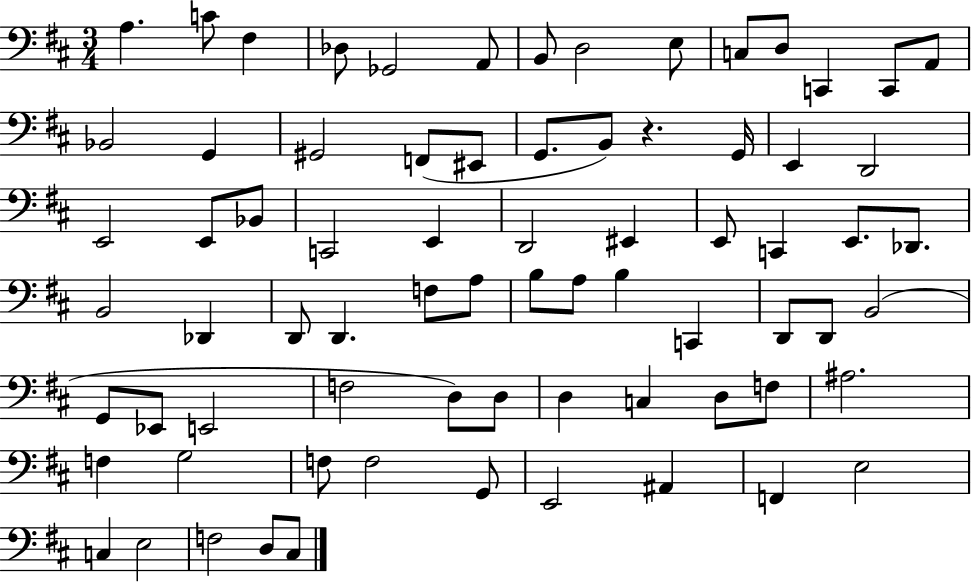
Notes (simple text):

A3/q. C4/e F#3/q Db3/e Gb2/h A2/e B2/e D3/h E3/e C3/e D3/e C2/q C2/e A2/e Bb2/h G2/q G#2/h F2/e E#2/e G2/e. B2/e R/q. G2/s E2/q D2/h E2/h E2/e Bb2/e C2/h E2/q D2/h E#2/q E2/e C2/q E2/e. Db2/e. B2/h Db2/q D2/e D2/q. F3/e A3/e B3/e A3/e B3/q C2/q D2/e D2/e B2/h G2/e Eb2/e E2/h F3/h D3/e D3/e D3/q C3/q D3/e F3/e A#3/h. F3/q G3/h F3/e F3/h G2/e E2/h A#2/q F2/q E3/h C3/q E3/h F3/h D3/e C#3/e